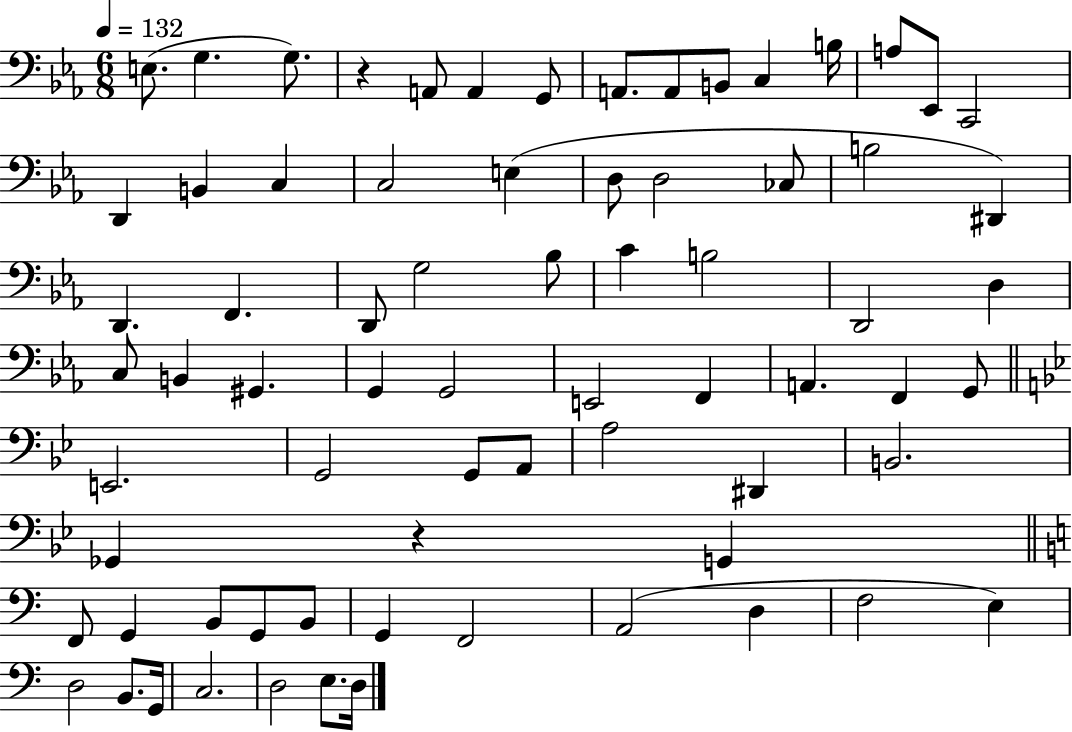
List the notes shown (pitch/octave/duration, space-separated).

E3/e. G3/q. G3/e. R/q A2/e A2/q G2/e A2/e. A2/e B2/e C3/q B3/s A3/e Eb2/e C2/h D2/q B2/q C3/q C3/h E3/q D3/e D3/h Cb3/e B3/h D#2/q D2/q. F2/q. D2/e G3/h Bb3/e C4/q B3/h D2/h D3/q C3/e B2/q G#2/q. G2/q G2/h E2/h F2/q A2/q. F2/q G2/e E2/h. G2/h G2/e A2/e A3/h D#2/q B2/h. Gb2/q R/q G2/q F2/e G2/q B2/e G2/e B2/e G2/q F2/h A2/h D3/q F3/h E3/q D3/h B2/e. G2/s C3/h. D3/h E3/e. D3/s